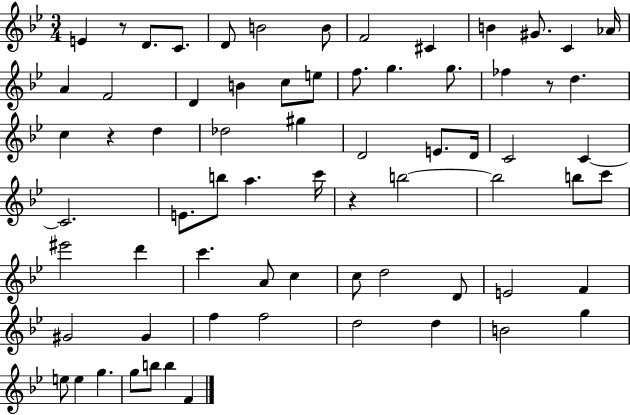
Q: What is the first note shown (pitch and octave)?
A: E4